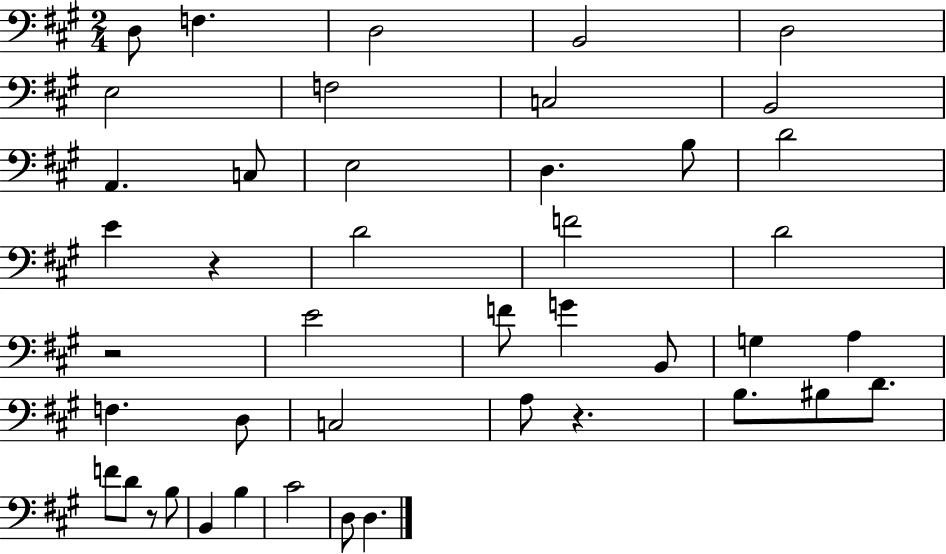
D3/e F3/q. D3/h B2/h D3/h E3/h F3/h C3/h B2/h A2/q. C3/e E3/h D3/q. B3/e D4/h E4/q R/q D4/h F4/h D4/h R/h E4/h F4/e G4/q B2/e G3/q A3/q F3/q. D3/e C3/h A3/e R/q. B3/e. B#3/e D4/e. F4/e D4/e R/e B3/e B2/q B3/q C#4/h D3/e D3/q.